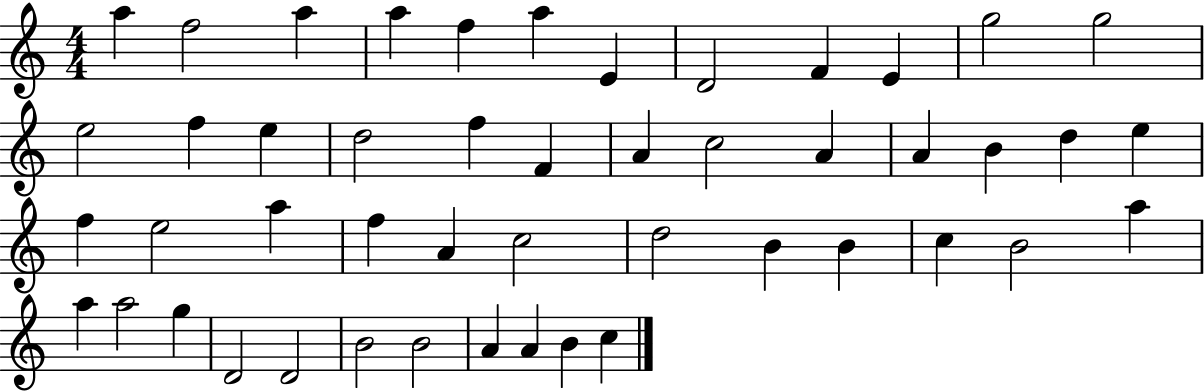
A5/q F5/h A5/q A5/q F5/q A5/q E4/q D4/h F4/q E4/q G5/h G5/h E5/h F5/q E5/q D5/h F5/q F4/q A4/q C5/h A4/q A4/q B4/q D5/q E5/q F5/q E5/h A5/q F5/q A4/q C5/h D5/h B4/q B4/q C5/q B4/h A5/q A5/q A5/h G5/q D4/h D4/h B4/h B4/h A4/q A4/q B4/q C5/q